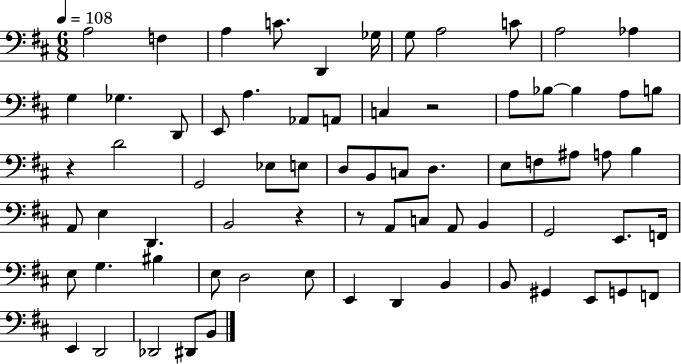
{
  \clef bass
  \numericTimeSignature
  \time 6/8
  \key d \major
  \tempo 4 = 108
  a2 f4 | a4 c'8. d,4 ges16 | g8 a2 c'8 | a2 aes4 | \break g4 ges4. d,8 | e,8 a4. aes,8 a,8 | c4 r2 | a8 bes8~ bes4 a8 b8 | \break r4 d'2 | g,2 ees8 e8 | d8 b,8 c8 d4. | e8 f8 ais8 a8 b4 | \break a,8 e4 d,4. | b,2 r4 | r8 a,8 c8 a,8 b,4 | g,2 e,8. f,16 | \break e8 g4. bis4 | e8 d2 e8 | e,4 d,4 b,4 | b,8 gis,4 e,8 g,8 f,8 | \break e,4 d,2 | des,2 dis,8 b,8 | \bar "|."
}